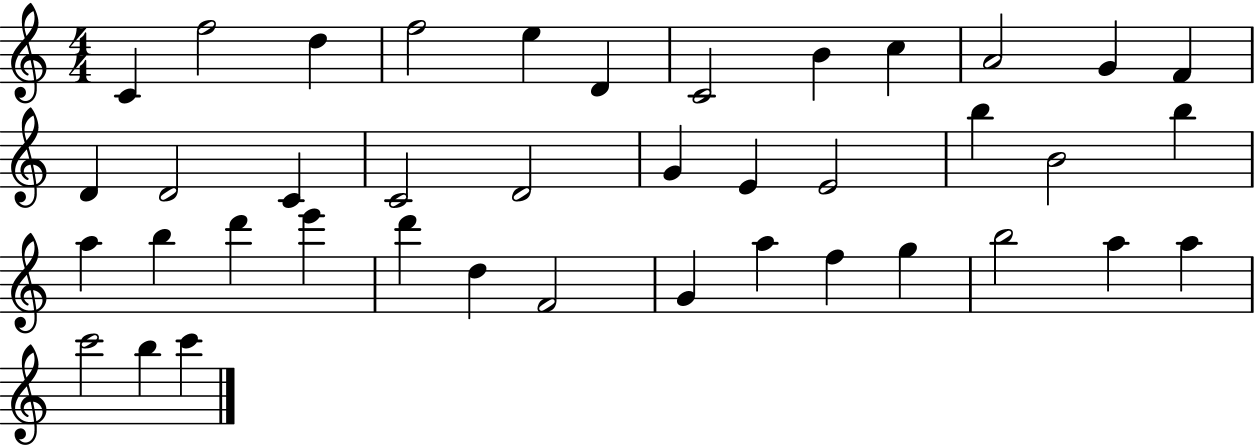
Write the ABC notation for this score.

X:1
T:
M:4/4
L:1/8
K:C
C2 f4 d2 | f4 e2 D2 | C4 B2 c2 | A4 G2 F2 |
D2 D4 C2 | C4 D4 | G2 E2 E4 | b2 B4 b2 |
a2 b2 d'2 e'2 | d'2 d2 F4 | G2 a2 f2 g2 | b4 a2 a2 |
c'4 b2 c'2 |]